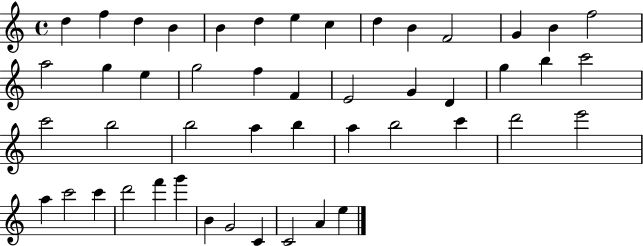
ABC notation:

X:1
T:
M:C
L:1/8
K:C
d2 f2 d2 B2 | B2 d2 e2 c2 | d2 B2 F4 | G2 B2 f4 |
a4 g2 e2 | g4 f2 F2 | E4 G2 D2 | g2 b2 c'4 |
c'4 b4 | b4 a2 b2 | a2 b4 c'2 | d'4 e'4 |
a2 c'4 c'2 | d'4 f'2 g'2 | B2 G4 C2 | C4 A2 e2 |]